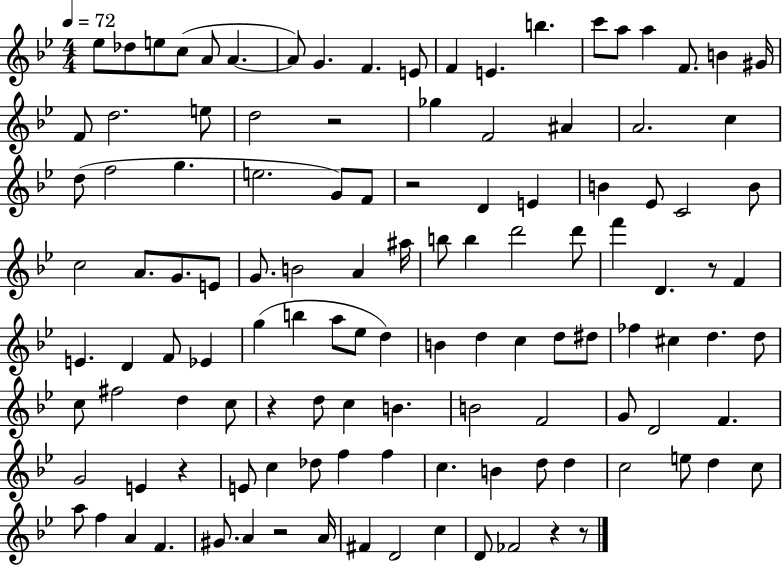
{
  \clef treble
  \numericTimeSignature
  \time 4/4
  \key bes \major
  \tempo 4 = 72
  ees''8 des''8 e''8 c''8( a'8 a'4.~ | a'8) g'4. f'4. e'8 | f'4 e'4. b''4. | c'''8 a''8 a''4 f'8. b'4 gis'16 | \break f'8 d''2. e''8 | d''2 r2 | ges''4 f'2 ais'4 | a'2. c''4 | \break d''8( f''2 g''4. | e''2. g'8) f'8 | r2 d'4 e'4 | b'4 ees'8 c'2 b'8 | \break c''2 a'8. g'8. e'8 | g'8. b'2 a'4 ais''16 | b''8 b''4 d'''2 d'''8 | f'''4 d'4. r8 f'4 | \break e'4. d'4 f'8 ees'4 | g''4( b''4 a''8 ees''8 d''4) | b'4 d''4 c''4 d''8 dis''8 | fes''4 cis''4 d''4. d''8 | \break c''8 fis''2 d''4 c''8 | r4 d''8 c''4 b'4. | b'2 f'2 | g'8 d'2 f'4. | \break g'2 e'4 r4 | e'8 c''4 des''8 f''4 f''4 | c''4. b'4 d''8 d''4 | c''2 e''8 d''4 c''8 | \break a''8 f''4 a'4 f'4. | gis'8. a'4 r2 a'16 | fis'4 d'2 c''4 | d'8 fes'2 r4 r8 | \break \bar "|."
}